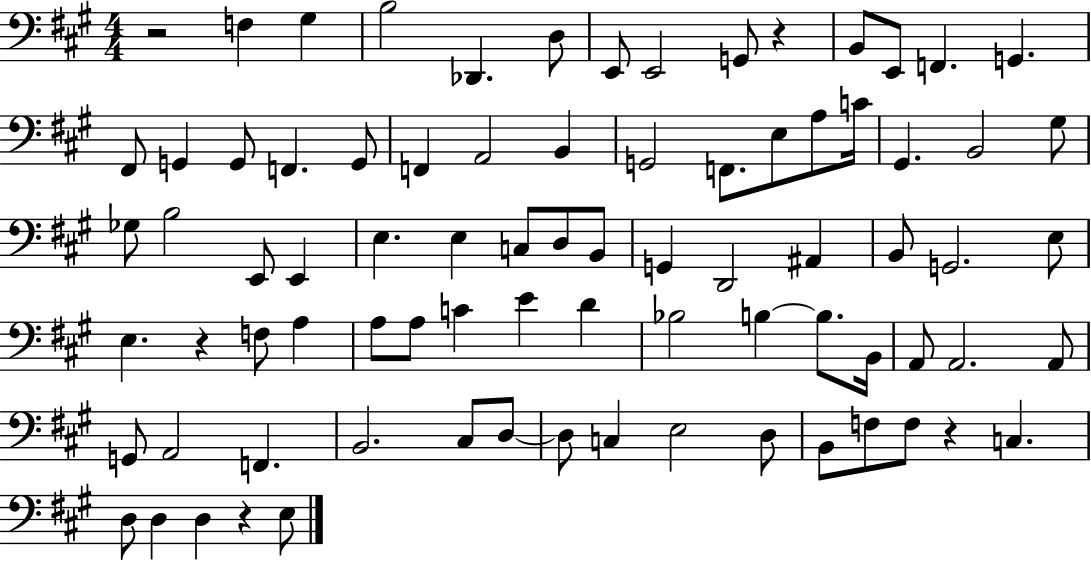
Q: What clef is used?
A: bass